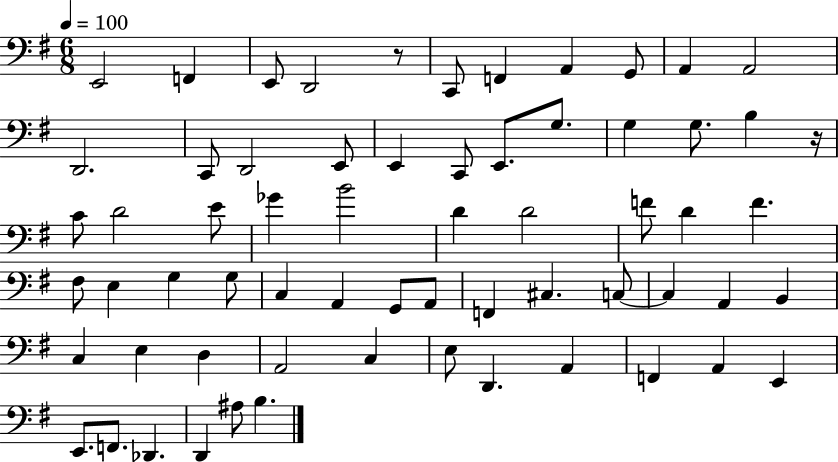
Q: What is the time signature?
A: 6/8